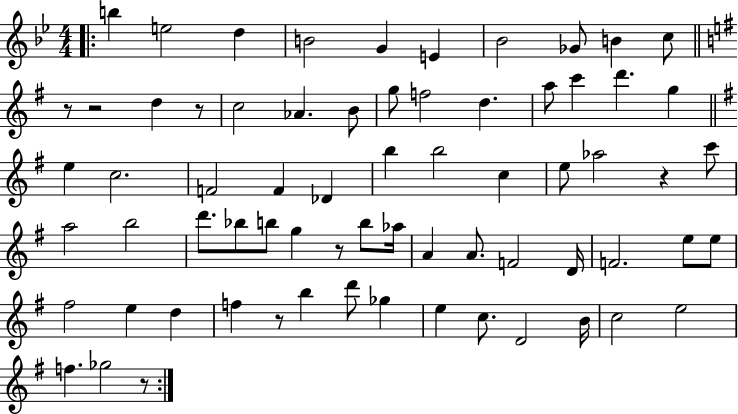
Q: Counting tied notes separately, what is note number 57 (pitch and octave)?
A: D4